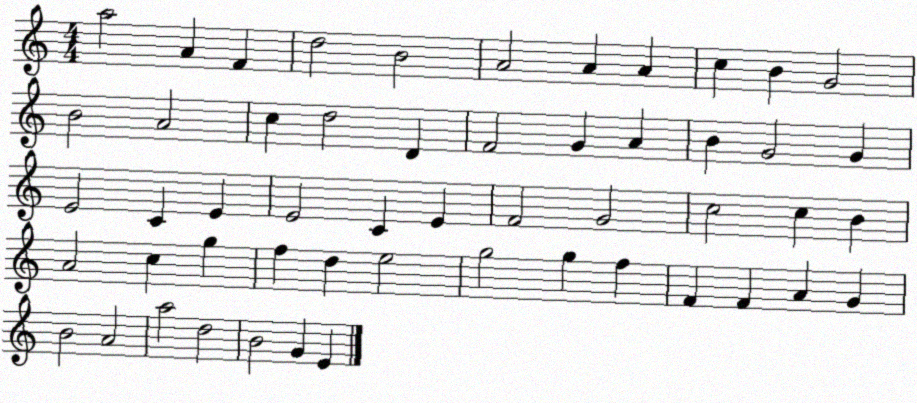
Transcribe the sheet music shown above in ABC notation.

X:1
T:
M:4/4
L:1/8
K:C
a4 A2 F2 | d4 B4 | A4 A2 A2 | c2 B2 G4 |
B4 A4 | c2 d4 D2 | F4 G2 A2 | B2 G4 G2 |
E4 C2 E2 | E4 C2 E2 | F4 G4 | c4 c2 B2 |
A4 c2 g2 | f2 d2 e4 | g4 g2 f2 | F2 F2 A2 G2 |
B4 A4 | a4 d4 | B4 G2 E2 |]